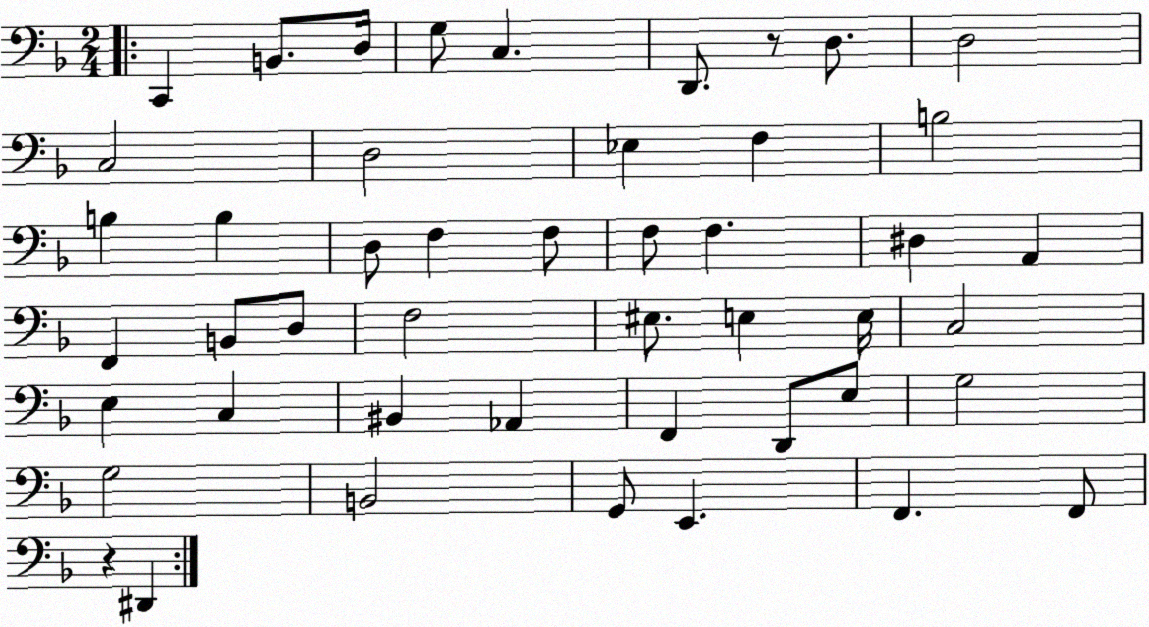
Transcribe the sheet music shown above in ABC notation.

X:1
T:
M:2/4
L:1/8
K:F clef=bass
|: C,,2 =B,,3/2 D,/2 | G, C,3 | D,,3/2 z D,3/2 | D,4 |
C,4 | D,4 | _E,2 F,2 | =B,4 |
=B,2 =B,2 | D, F,2 F, | F, F,3 | ^D,2 A,,2 |
F,,2 =B,, D, | F,4 | ^E,3/2 =E,2 =E,/2 | C,4 |
E,2 C,2 | ^B,,2 _A,,2 | F,,2 D,, E, | G,4 |
G,4 | =B,,4 | G,, E,,3 | F,,3 F,, |
z2 ^D,,2 :|